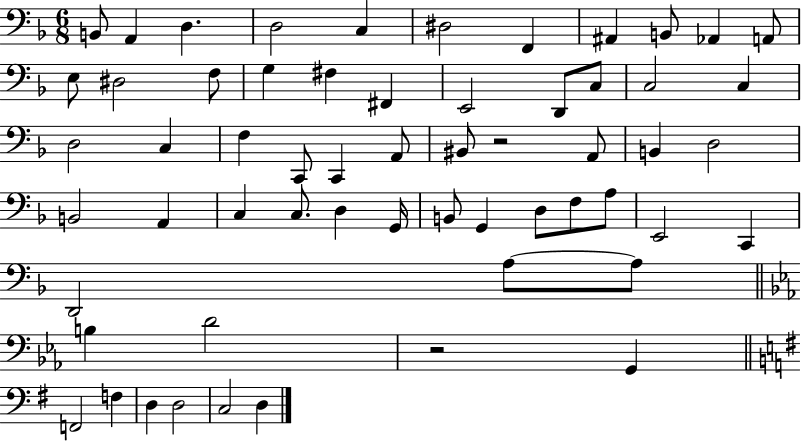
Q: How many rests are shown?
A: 2